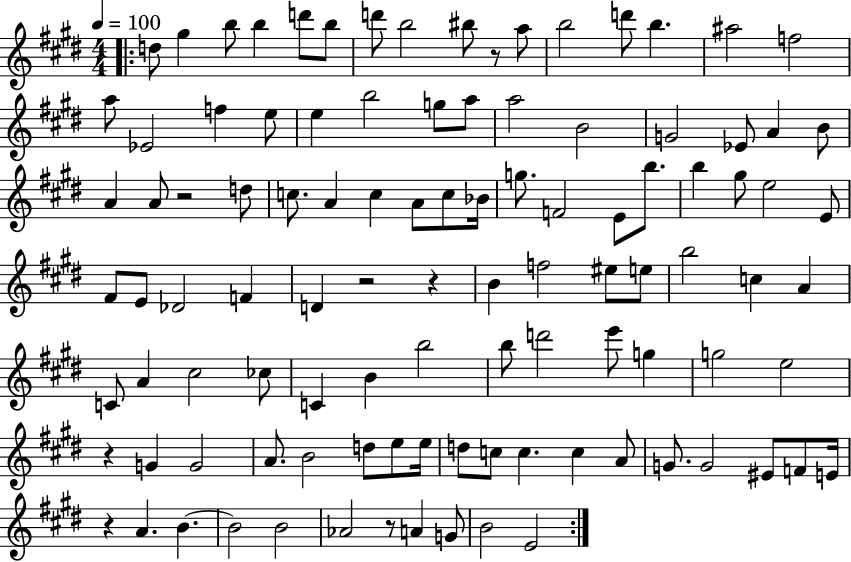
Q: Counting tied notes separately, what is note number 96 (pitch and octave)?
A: B4